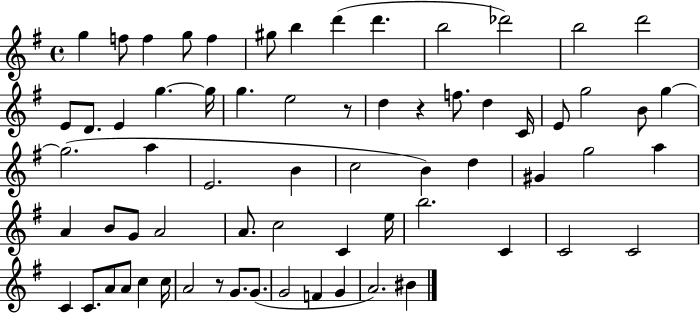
{
  \clef treble
  \time 4/4
  \defaultTimeSignature
  \key g \major
  g''4 f''8 f''4 g''8 f''4 | gis''8 b''4 d'''4( d'''4. | b''2 des'''2) | b''2 d'''2 | \break e'8 d'8. e'4 g''4.~ g''16 | g''4. e''2 r8 | d''4 r4 f''8. d''4 c'16 | e'8 g''2 b'8 g''4~ | \break g''2.( a''4 | e'2. b'4 | c''2 b'4) d''4 | gis'4 g''2 a''4 | \break a'4 b'8 g'8 a'2 | a'8. c''2 c'4 e''16 | b''2. c'4 | c'2 c'2 | \break c'4 c'8. a'8 a'8 c''4 c''16 | a'2 r8 g'8. g'8.( | g'2 f'4 g'4 | a'2.) bis'4 | \break \bar "|."
}